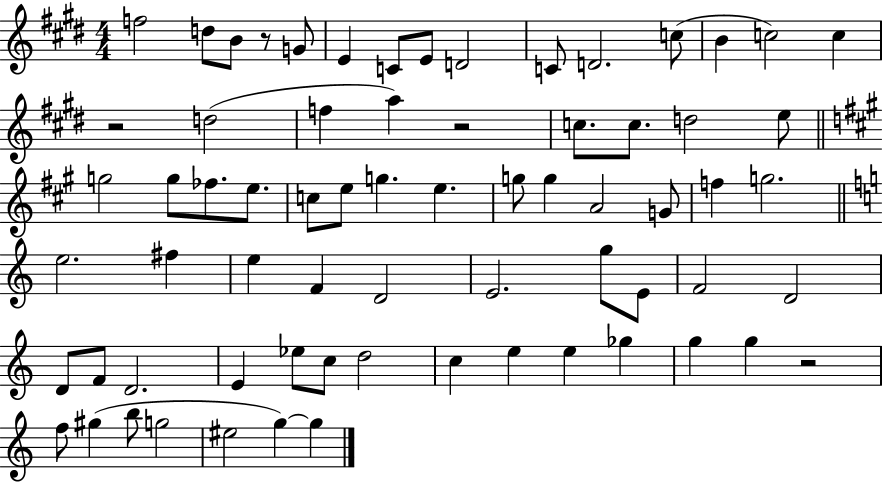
F5/h D5/e B4/e R/e G4/e E4/q C4/e E4/e D4/h C4/e D4/h. C5/e B4/q C5/h C5/q R/h D5/h F5/q A5/q R/h C5/e. C5/e. D5/h E5/e G5/h G5/e Fb5/e. E5/e. C5/e E5/e G5/q. E5/q. G5/e G5/q A4/h G4/e F5/q G5/h. E5/h. F#5/q E5/q F4/q D4/h E4/h. G5/e E4/e F4/h D4/h D4/e F4/e D4/h. E4/q Eb5/e C5/e D5/h C5/q E5/q E5/q Gb5/q G5/q G5/q R/h F5/e G#5/q B5/e G5/h E#5/h G5/q G5/q